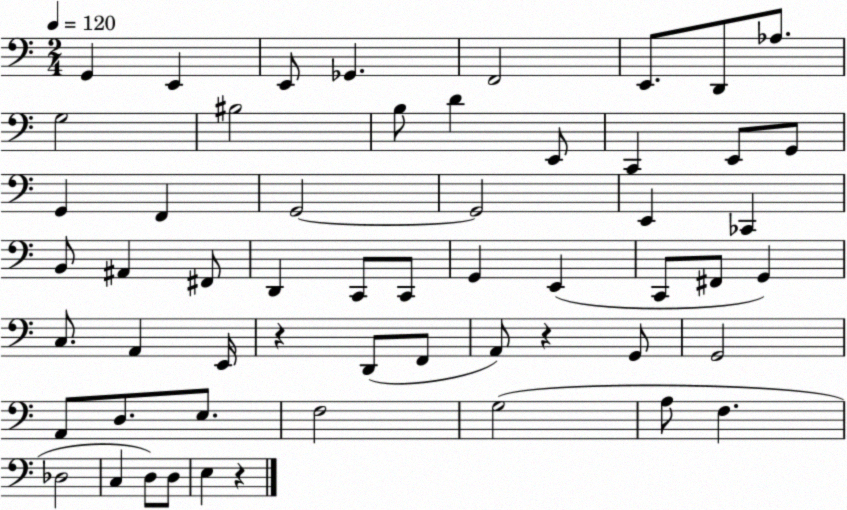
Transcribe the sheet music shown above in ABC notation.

X:1
T:
M:2/4
L:1/8
Q:1/4=120
K:C clef=bass
G,,2 E,,2 | E,, _G,,3 | F,,4 | E,,3/2 D,, _A,3/2 |
G,4 | ^B,4 | B, D2 E,, | C,,2 E,, G,, |
G,,2 F,,2 | G,,4- | G,,4 | E,,2 _C,,2 |
B,, ^A,,2 ^F,, | D,,2 C,, C,, | G,,2 (E,,2 | C,, ^F,, G,,2) |
C,3/2 A,,2 E,,/2 | z2 (D,, F,, | A,,) z2 G,, | G,,4 |
A,, D,3/2 E,3/2 | F,4 | (G,4 | A, F,3 |
_D,4 | C,2 D,) D, | E,2 z2 |]